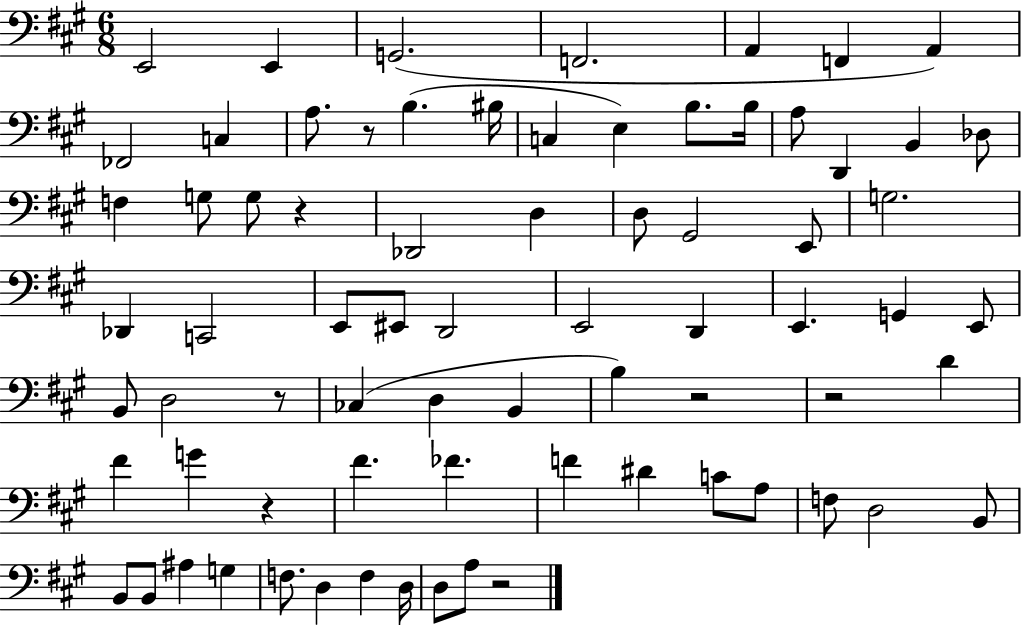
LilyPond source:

{
  \clef bass
  \numericTimeSignature
  \time 6/8
  \key a \major
  e,2 e,4 | g,2.( | f,2. | a,4 f,4 a,4) | \break fes,2 c4 | a8. r8 b4.( bis16 | c4 e4) b8. b16 | a8 d,4 b,4 des8 | \break f4 g8 g8 r4 | des,2 d4 | d8 gis,2 e,8 | g2. | \break des,4 c,2 | e,8 eis,8 d,2 | e,2 d,4 | e,4. g,4 e,8 | \break b,8 d2 r8 | ces4( d4 b,4 | b4) r2 | r2 d'4 | \break fis'4 g'4 r4 | fis'4. fes'4. | f'4 dis'4 c'8 a8 | f8 d2 b,8 | \break b,8 b,8 ais4 g4 | f8. d4 f4 d16 | d8 a8 r2 | \bar "|."
}